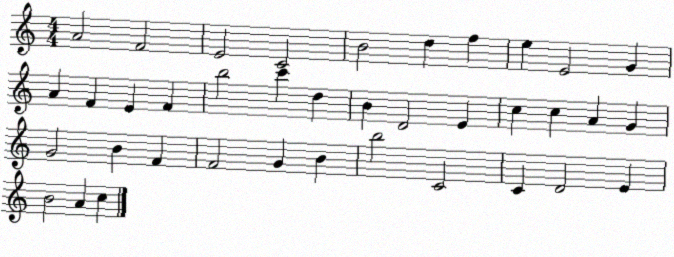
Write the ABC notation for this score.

X:1
T:
M:4/4
L:1/8
K:C
A4 F4 | E4 C4 | B4 d2 f2 | e2 E4 G2 |
A2 F2 E2 F2 | b4 c'2 d2 | B2 D4 E2 | c2 c2 A2 G2 |
G4 B2 F2 | F4 G2 B2 | b4 C4 | C2 D4 E2 |
B4 A2 c2 |]